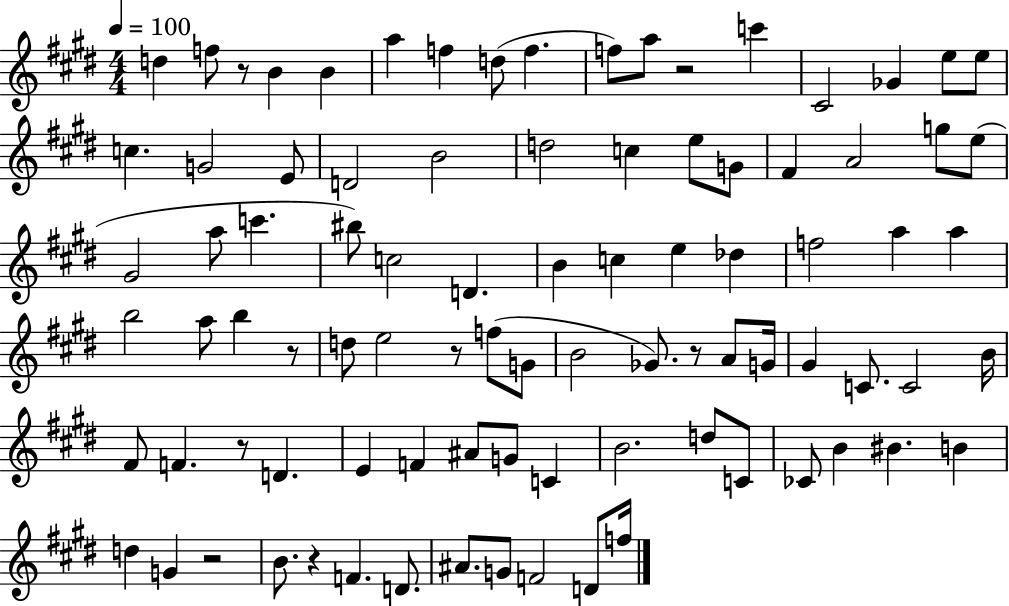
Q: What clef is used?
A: treble